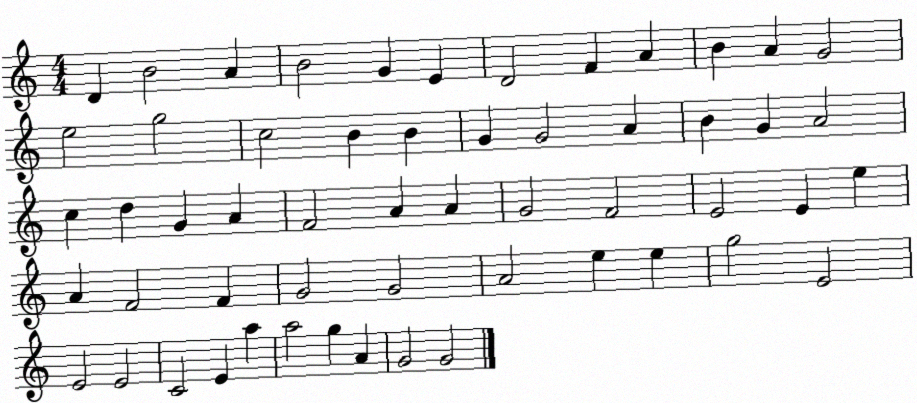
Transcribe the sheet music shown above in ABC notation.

X:1
T:
M:4/4
L:1/8
K:C
D2 B4 A2 | B4 G2 E2 | D4 F2 A2 | B2 A2 G4 |
e4 g4 | c4 B2 B2 | G2 G4 A2 | B2 G2 A4 |
c2 d2 G2 A2 | F4 A2 A2 | G4 F4 | E4 E2 e2 |
A2 F4 F2 | G4 G4 | A4 e2 e2 | g4 E4 |
E4 E4 | C4 E2 a2 | a4 g2 A2 | G4 G4 |]